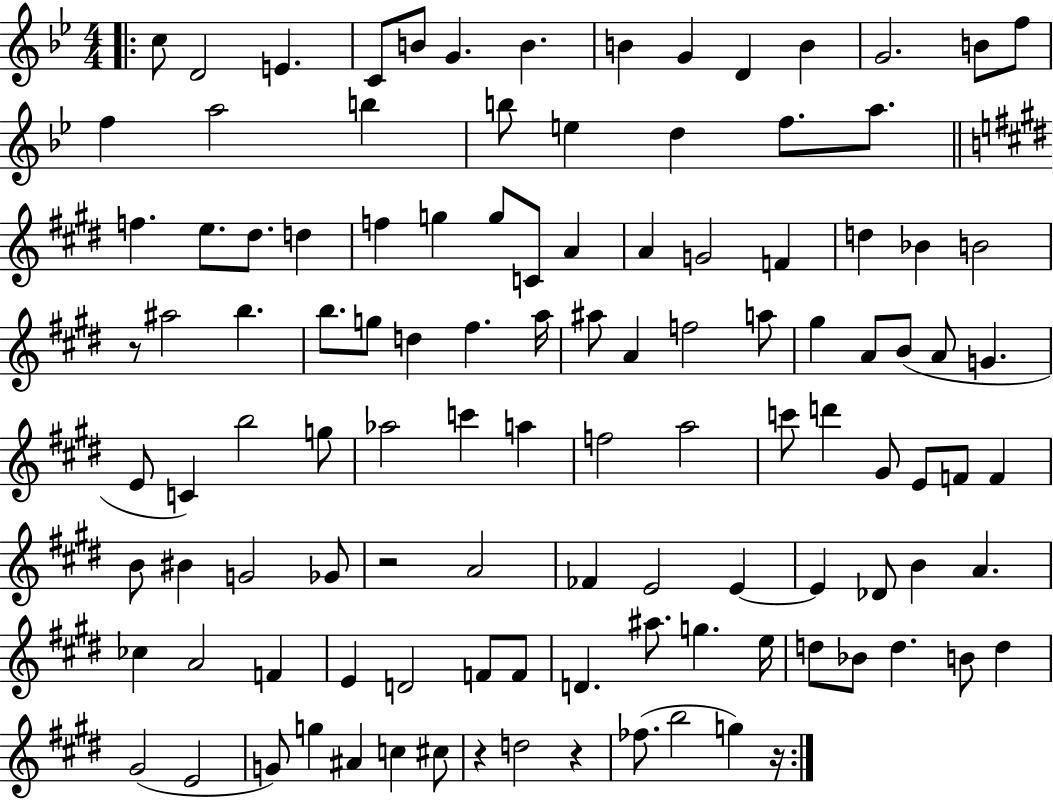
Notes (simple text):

C5/e D4/h E4/q. C4/e B4/e G4/q. B4/q. B4/q G4/q D4/q B4/q G4/h. B4/e F5/e F5/q A5/h B5/q B5/e E5/q D5/q F5/e. A5/e. F5/q. E5/e. D#5/e. D5/q F5/q G5/q G5/e C4/e A4/q A4/q G4/h F4/q D5/q Bb4/q B4/h R/e A#5/h B5/q. B5/e. G5/e D5/q F#5/q. A5/s A#5/e A4/q F5/h A5/e G#5/q A4/e B4/e A4/e G4/q. E4/e C4/q B5/h G5/e Ab5/h C6/q A5/q F5/h A5/h C6/e D6/q G#4/e E4/e F4/e F4/q B4/e B#4/q G4/h Gb4/e R/h A4/h Fb4/q E4/h E4/q E4/q Db4/e B4/q A4/q. Cb5/q A4/h F4/q E4/q D4/h F4/e F4/e D4/q. A#5/e. G5/q. E5/s D5/e Bb4/e D5/q. B4/e D5/q G#4/h E4/h G4/e G5/q A#4/q C5/q C#5/e R/q D5/h R/q Fb5/e. B5/h G5/q R/s